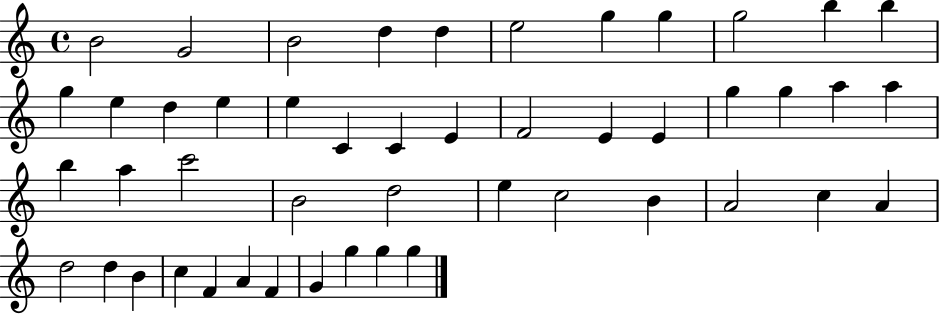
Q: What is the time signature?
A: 4/4